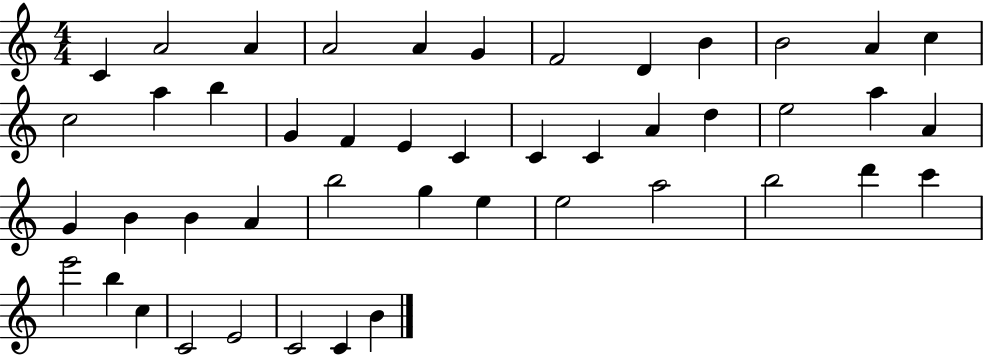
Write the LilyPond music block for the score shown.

{
  \clef treble
  \numericTimeSignature
  \time 4/4
  \key c \major
  c'4 a'2 a'4 | a'2 a'4 g'4 | f'2 d'4 b'4 | b'2 a'4 c''4 | \break c''2 a''4 b''4 | g'4 f'4 e'4 c'4 | c'4 c'4 a'4 d''4 | e''2 a''4 a'4 | \break g'4 b'4 b'4 a'4 | b''2 g''4 e''4 | e''2 a''2 | b''2 d'''4 c'''4 | \break e'''2 b''4 c''4 | c'2 e'2 | c'2 c'4 b'4 | \bar "|."
}